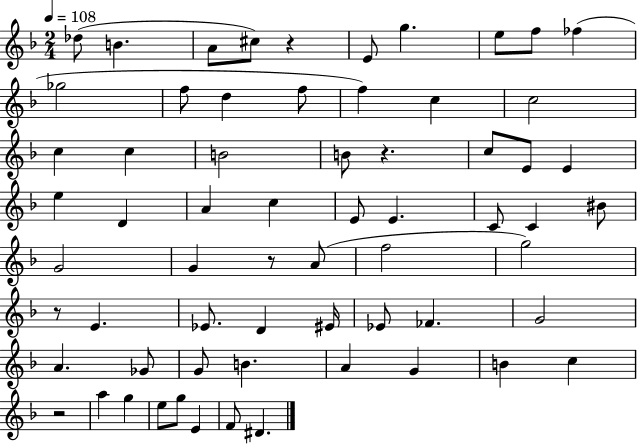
Db5/e B4/q. A4/e C#5/e R/q E4/e G5/q. E5/e F5/e Fb5/q Gb5/h F5/e D5/q F5/e F5/q C5/q C5/h C5/q C5/q B4/h B4/e R/q. C5/e E4/e E4/q E5/q D4/q A4/q C5/q E4/e E4/q. C4/e C4/q B#4/e G4/h G4/q R/e A4/e F5/h G5/h R/e E4/q. Eb4/e. D4/q E#4/s Eb4/e Fb4/q. G4/h A4/q. Gb4/e G4/e B4/q. A4/q G4/q B4/q C5/q R/h A5/q G5/q E5/e G5/e E4/q F4/e D#4/q.